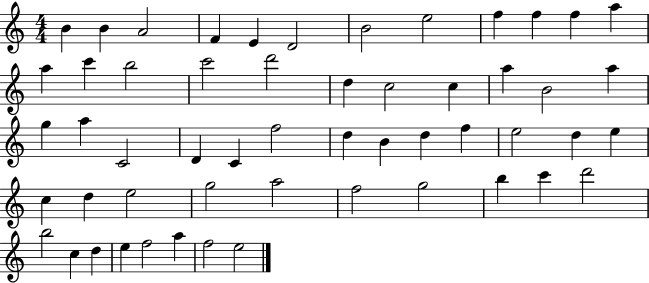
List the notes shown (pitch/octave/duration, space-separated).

B4/q B4/q A4/h F4/q E4/q D4/h B4/h E5/h F5/q F5/q F5/q A5/q A5/q C6/q B5/h C6/h D6/h D5/q C5/h C5/q A5/q B4/h A5/q G5/q A5/q C4/h D4/q C4/q F5/h D5/q B4/q D5/q F5/q E5/h D5/q E5/q C5/q D5/q E5/h G5/h A5/h F5/h G5/h B5/q C6/q D6/h B5/h C5/q D5/q E5/q F5/h A5/q F5/h E5/h